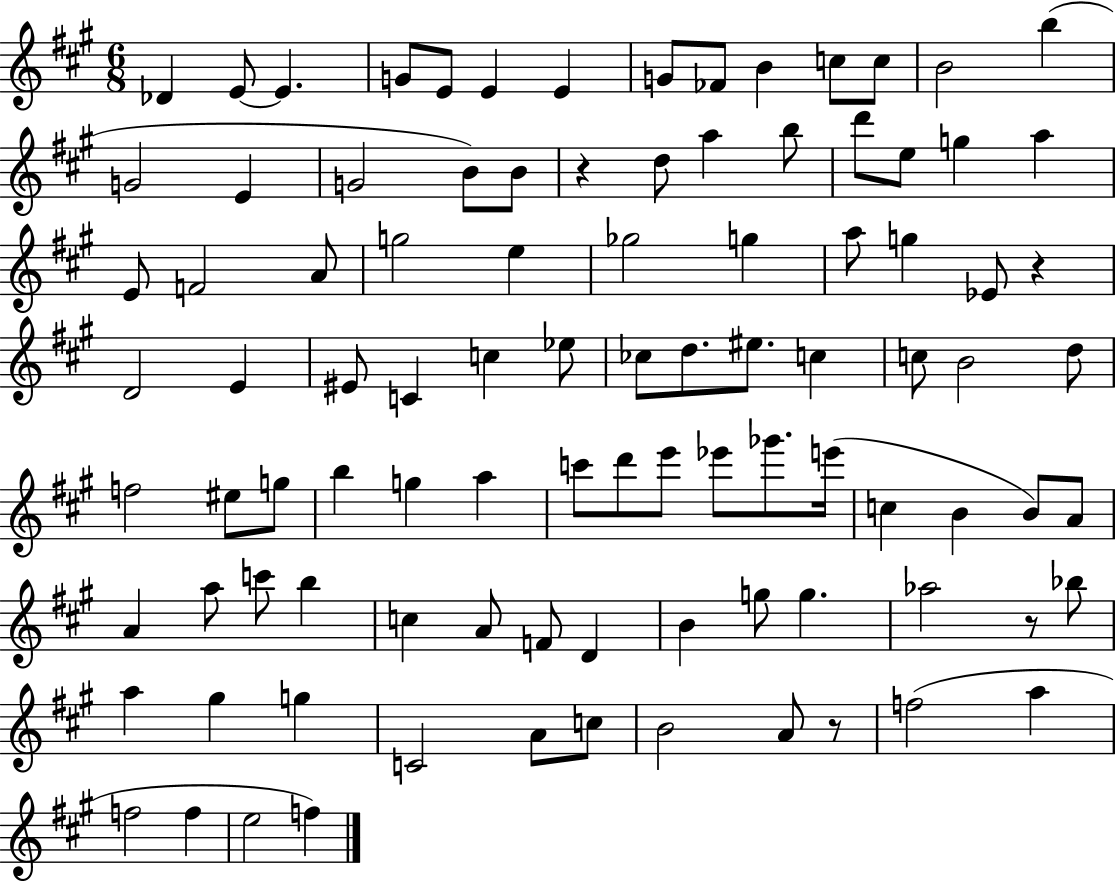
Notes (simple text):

Db4/q E4/e E4/q. G4/e E4/e E4/q E4/q G4/e Fb4/e B4/q C5/e C5/e B4/h B5/q G4/h E4/q G4/h B4/e B4/e R/q D5/e A5/q B5/e D6/e E5/e G5/q A5/q E4/e F4/h A4/e G5/h E5/q Gb5/h G5/q A5/e G5/q Eb4/e R/q D4/h E4/q E#4/e C4/q C5/q Eb5/e Cb5/e D5/e. E#5/e. C5/q C5/e B4/h D5/e F5/h E#5/e G5/e B5/q G5/q A5/q C6/e D6/e E6/e Eb6/e Gb6/e. E6/s C5/q B4/q B4/e A4/e A4/q A5/e C6/e B5/q C5/q A4/e F4/e D4/q B4/q G5/e G5/q. Ab5/h R/e Bb5/e A5/q G#5/q G5/q C4/h A4/e C5/e B4/h A4/e R/e F5/h A5/q F5/h F5/q E5/h F5/q